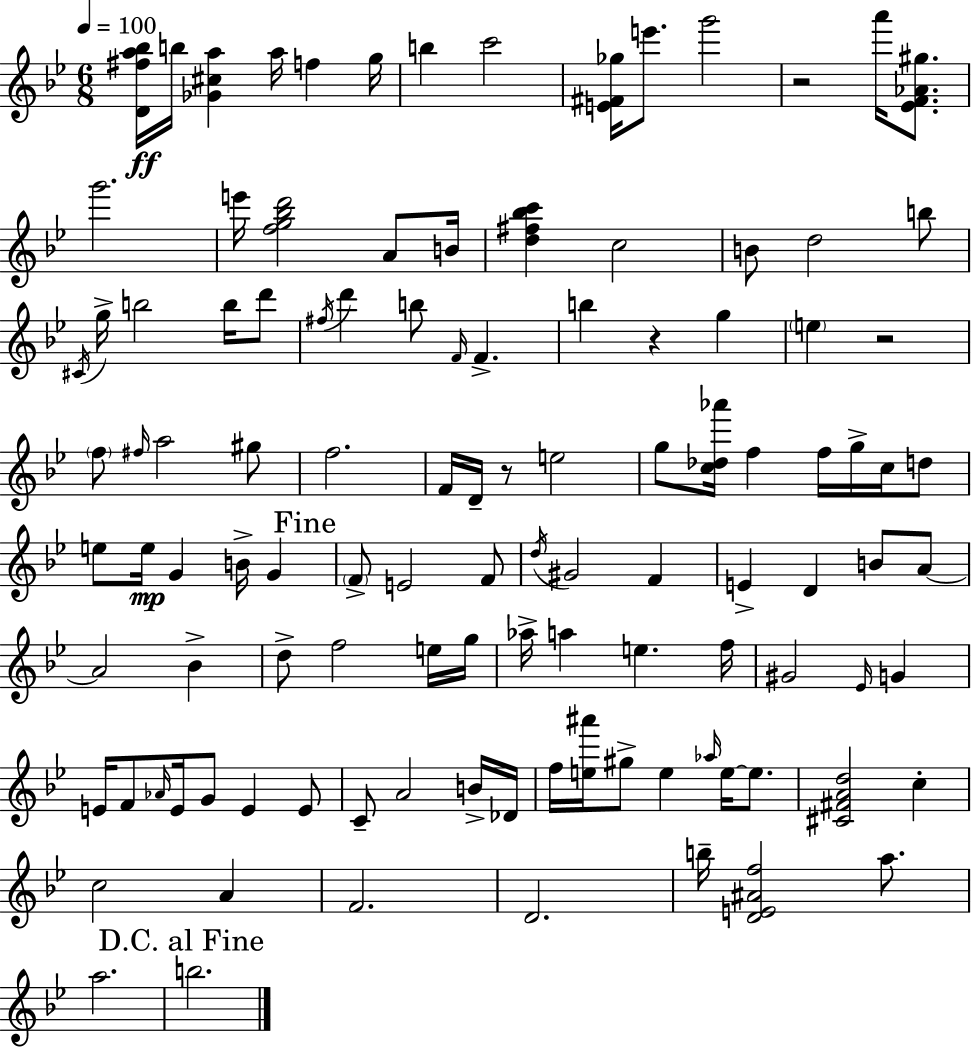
{
  \clef treble
  \numericTimeSignature
  \time 6/8
  \key bes \major
  \tempo 4 = 100
  <d' fis'' a'' bes''>16\ff b''16 <ges' cis'' a''>4 a''16 f''4 g''16 | b''4 c'''2 | <e' fis' ges''>16 e'''8. g'''2 | r2 a'''16 <ees' f' aes' gis''>8. | \break g'''2. | e'''16 <f'' g'' bes'' d'''>2 a'8 b'16 | <d'' fis'' bes'' c'''>4 c''2 | b'8 d''2 b''8 | \break \acciaccatura { cis'16 } g''16-> b''2 b''16 d'''8 | \acciaccatura { fis''16 } d'''4 b''8 \grace { f'16 } f'4.-> | b''4 r4 g''4 | \parenthesize e''4 r2 | \break \parenthesize f''8 \grace { fis''16 } a''2 gis''8 | f''2. | f'16 d'16-- r8 e''2 | g''8 <c'' des'' aes'''>16 f''4 f''16 g''16-> c''16 d''8 | \break e''8 e''16\mp g'4 b'16-> g'4 | \once \override Score.RehearsalMark.break-visibility = #begin-of-line-invisible \once \override Score.RehearsalMark.self-alignment-X = #RIGHT \mark "Fine" \parenthesize f'8-> e'2 f'8 | \acciaccatura { d''16 } gis'2 f'4 | e'4-> d'4 b'8 a'8~ | \break a'2 bes'4-> | d''8-> f''2 e''16 g''16 | aes''16-> a''4 e''4. f''16 | gis'2 \grace { ees'16 } g'4 | \break e'16 f'8 \grace { aes'16 } e'16 g'8 e'4 e'8 | c'8-- a'2 b'16-> des'16 | f''16 <e'' ais'''>16 gis''8-> e''4 \grace { aes''16 } e''16~ e''8. | <cis' fis' a' d''>2 c''4-. | \break c''2 a'4 | f'2. | d'2. | b''16-- <d' e' ais' f''>2 a''8. | \break a''2. | b''2. | \once \override Score.RehearsalMark.break-visibility = #begin-of-line-invisible \once \override Score.RehearsalMark.self-alignment-X = #RIGHT \mark "D.C. al Fine" \bar "|."
}